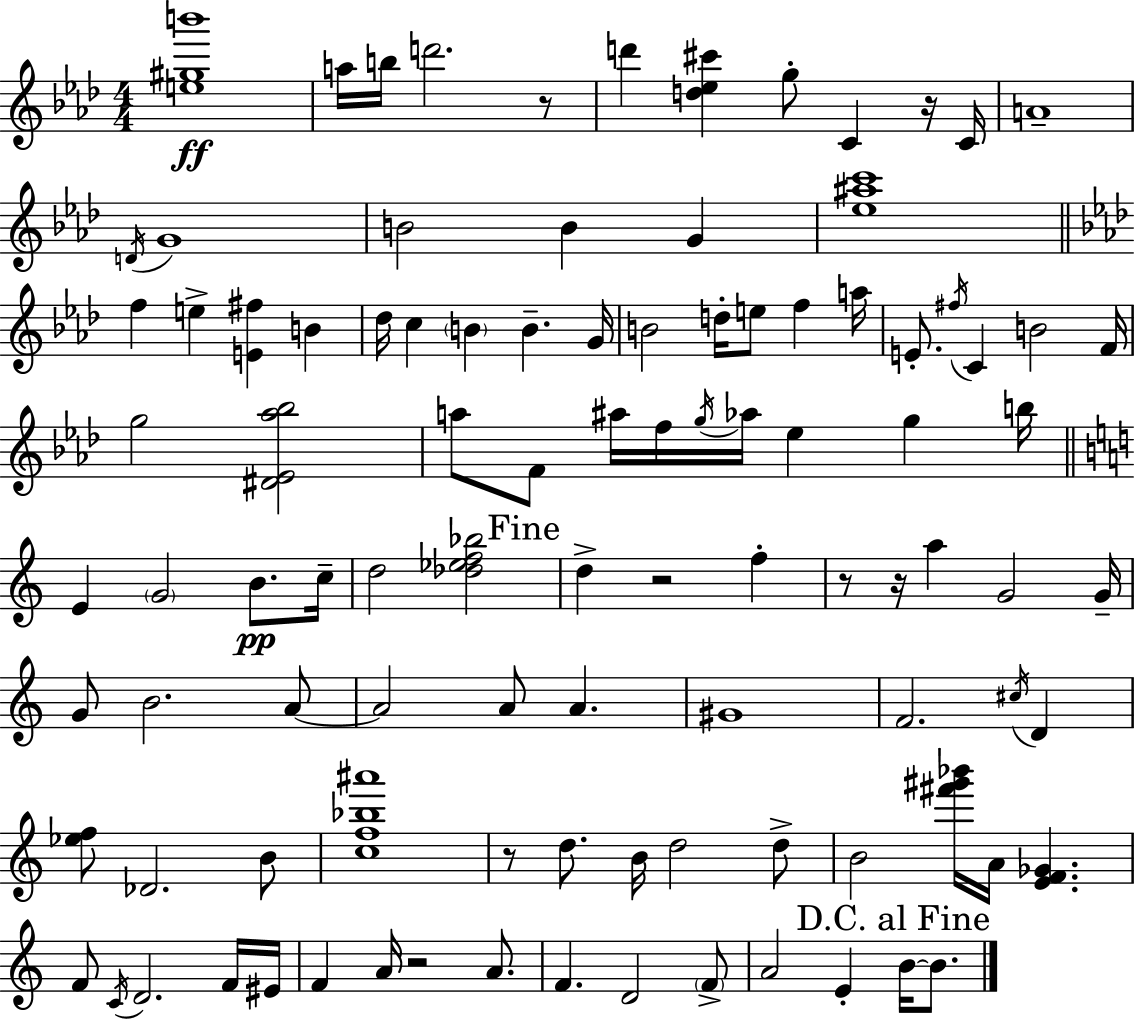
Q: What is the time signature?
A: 4/4